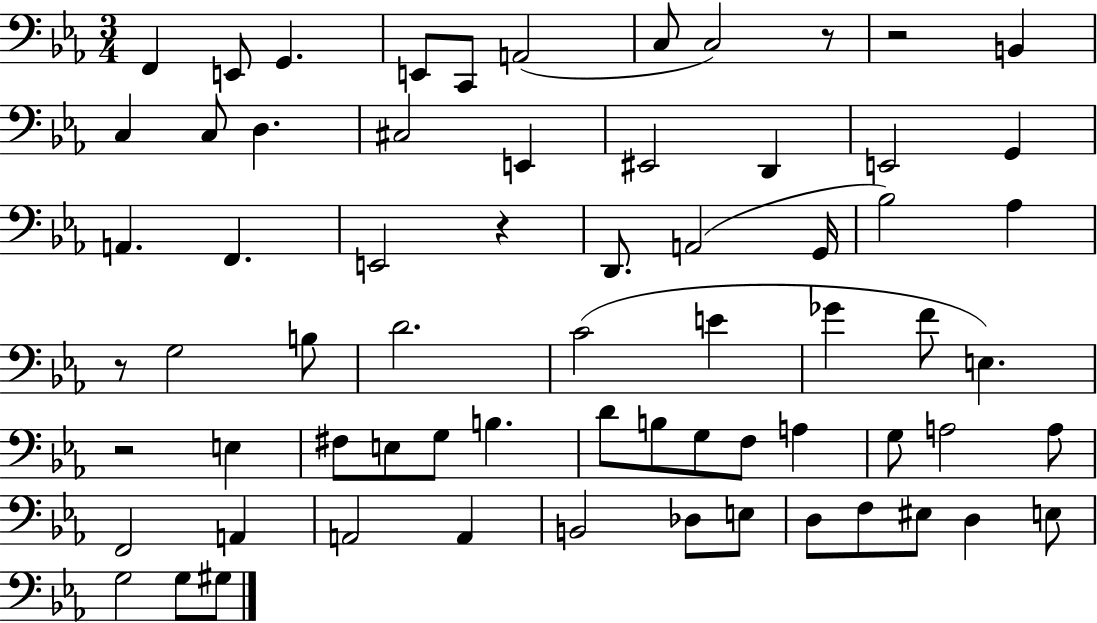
{
  \clef bass
  \numericTimeSignature
  \time 3/4
  \key ees \major
  f,4 e,8 g,4. | e,8 c,8 a,2( | c8 c2) r8 | r2 b,4 | \break c4 c8 d4. | cis2 e,4 | eis,2 d,4 | e,2 g,4 | \break a,4. f,4. | e,2 r4 | d,8. a,2( g,16 | bes2) aes4 | \break r8 g2 b8 | d'2. | c'2( e'4 | ges'4 f'8 e4.) | \break r2 e4 | fis8 e8 g8 b4. | d'8 b8 g8 f8 a4 | g8 a2 a8 | \break f,2 a,4 | a,2 a,4 | b,2 des8 e8 | d8 f8 eis8 d4 e8 | \break g2 g8 gis8 | \bar "|."
}